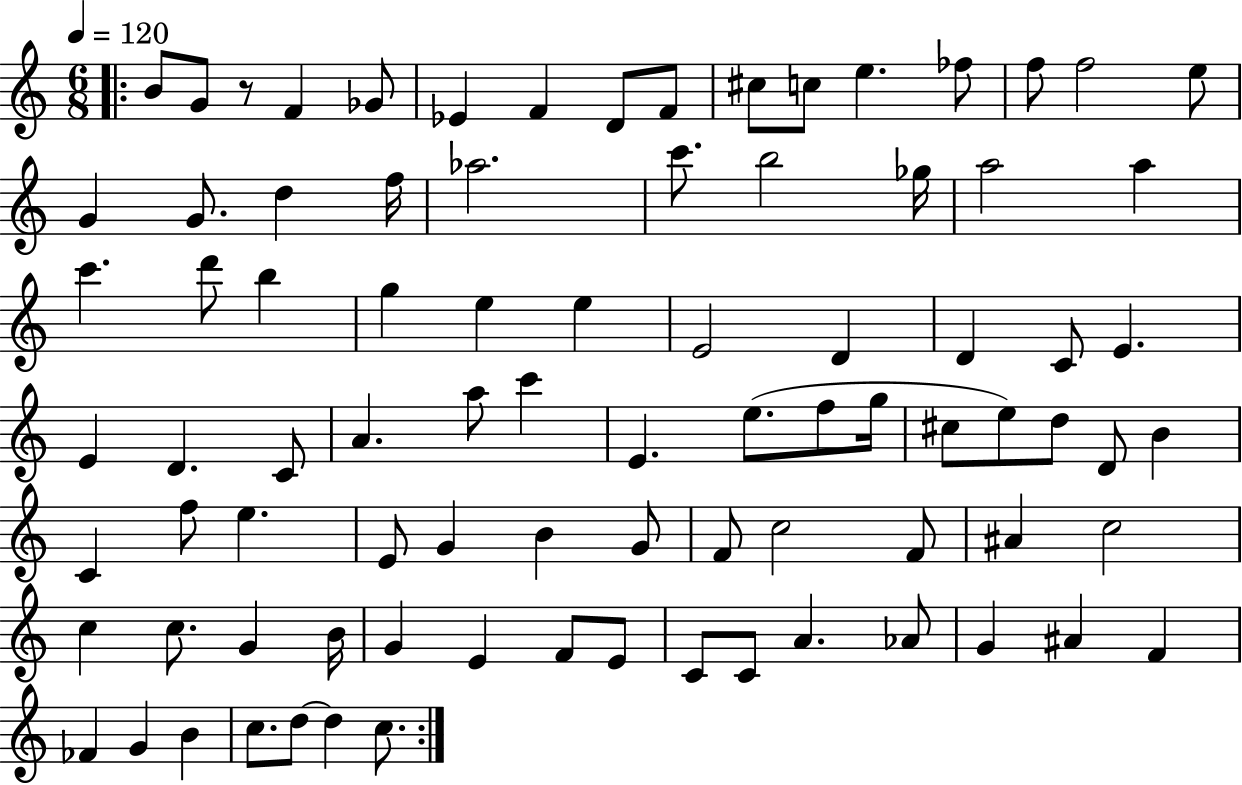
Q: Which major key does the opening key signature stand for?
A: C major